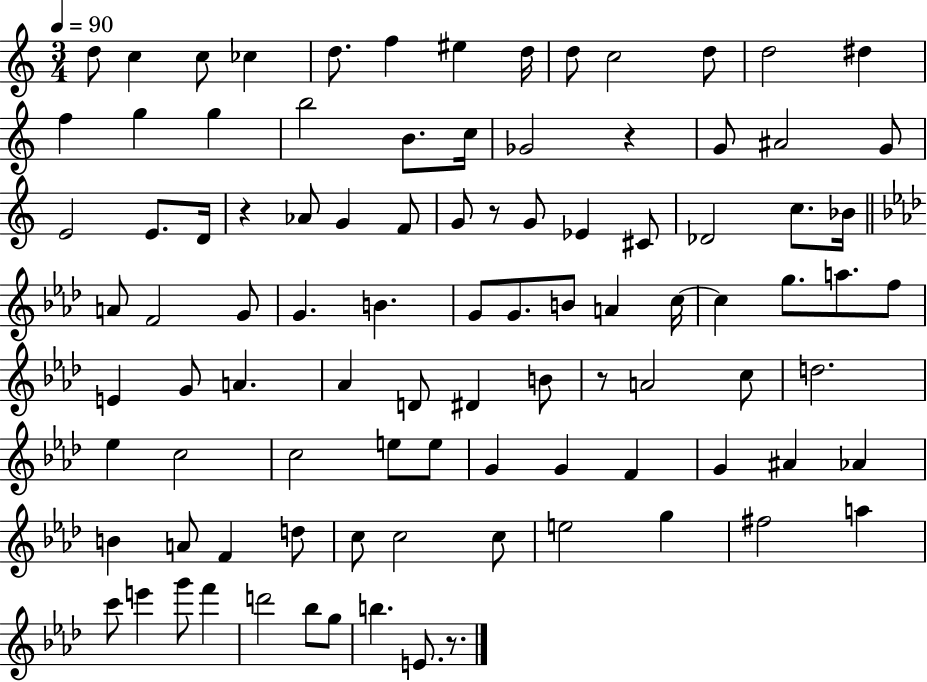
X:1
T:
M:3/4
L:1/8
Q:1/4=90
K:C
d c2 c _c2 | d3/2 f2 ^e2 d/2 | d c4 d | d4 ^d2 |
f2 g2 g2 | b4 B3/2 c/2 | _G4 z2 | G ^A4 G |
E4 E3/2 D/2 | z2 _A G2 F | G z G _E2 ^C | _D4 c3/2 _B/2 ||
K:Ab
=A F4 G | G3 =B3 | G G3/2 =B =A2 c/2- | c2 g3/2 =a3/2 f |
=E2 G =A3 | A2 =D ^D2 =B | z =A4 c | =d6 |
e2 c4 | c4 =e =e | G2 G2 F2 | G2 ^A2 _A2 |
=B2 =A F2 =d | c c4 c | =e4 g2 | ^f4 =a2 |
c' =e'2 g' f'2 | =d'4 b g | =b3 =E3/2 z3/2 |]